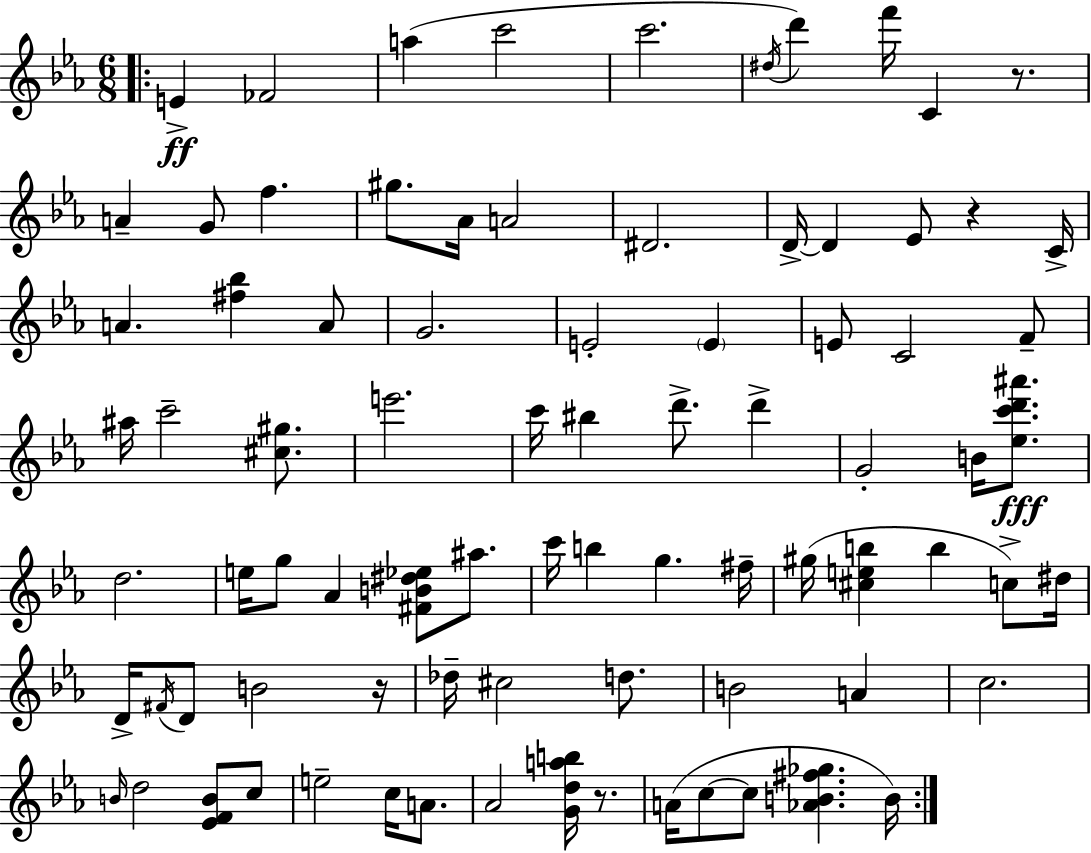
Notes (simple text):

E4/q Fb4/h A5/q C6/h C6/h. {D#5/s} D6/q F6/s C4/q R/e. A4/q G4/e F5/q. G#5/e. Ab4/s A4/h D#4/h. D4/s D4/q Eb4/e R/q C4/s A4/q. [F#5,Bb5]/q A4/e G4/h. E4/h E4/q E4/e C4/h F4/e A#5/s C6/h [C#5,G#5]/e. E6/h. C6/s B#5/q D6/e. D6/q G4/h B4/s [Eb5,C6,D6,A#6]/e. D5/h. E5/s G5/e Ab4/q [F#4,B4,D#5,Eb5]/e A#5/e. C6/s B5/q G5/q. F#5/s G#5/s [C#5,E5,B5]/q B5/q C5/e D#5/s D4/s {F#4/s} D4/e B4/h R/s Db5/s C#5/h D5/e. B4/h A4/q C5/h. {B4/s} D5/h [Eb4,F4,B4]/e C5/e E5/h C5/s A4/e. Ab4/h [G4,D5,A5,B5]/s R/e. A4/s C5/e C5/e [Ab4,B4,F#5,Gb5]/q. B4/s